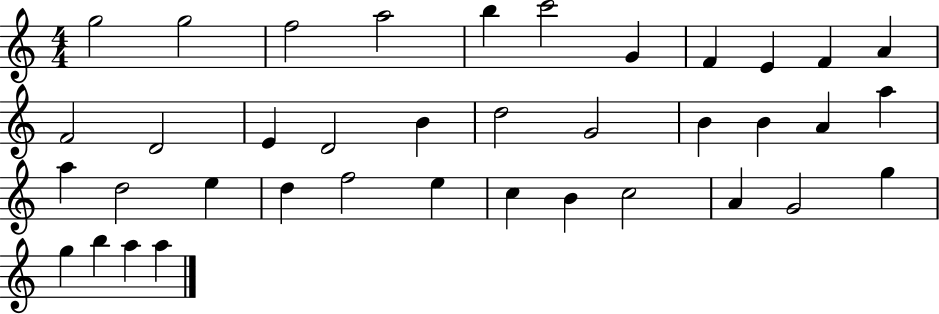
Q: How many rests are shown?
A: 0